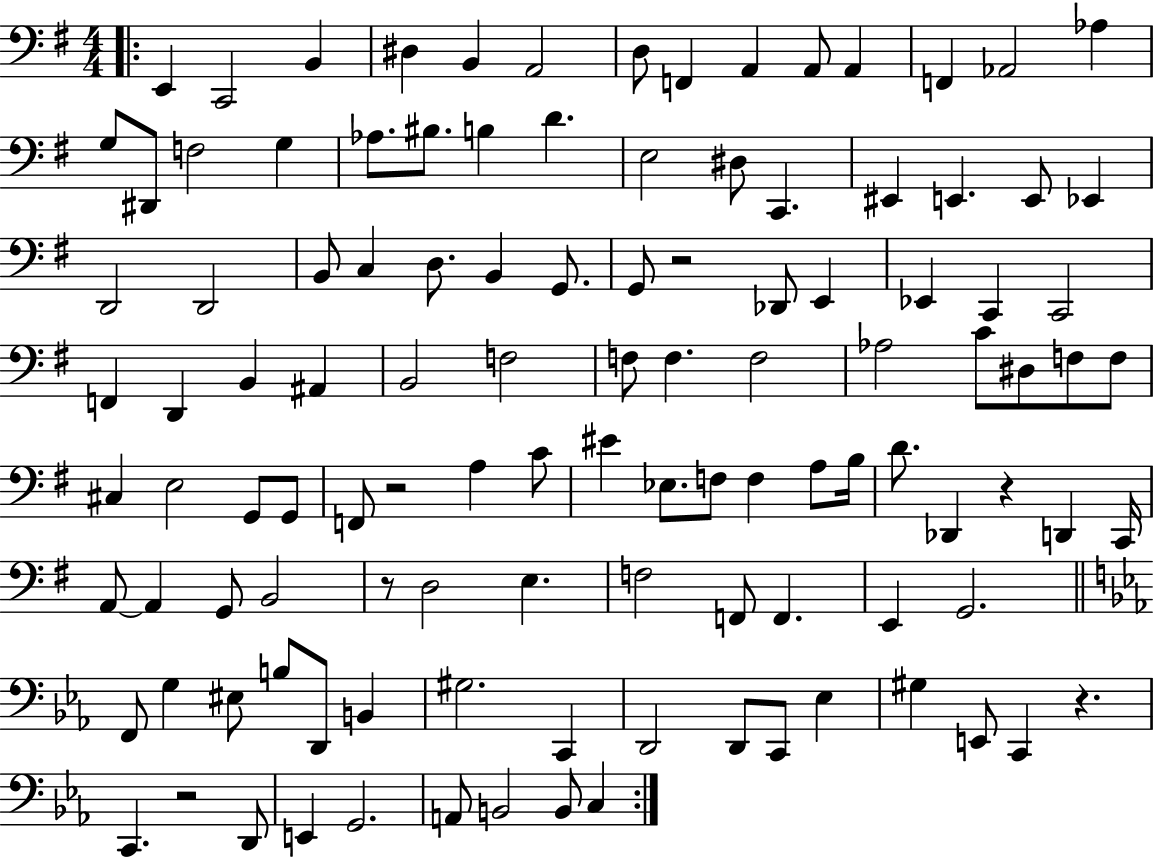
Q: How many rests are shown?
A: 6